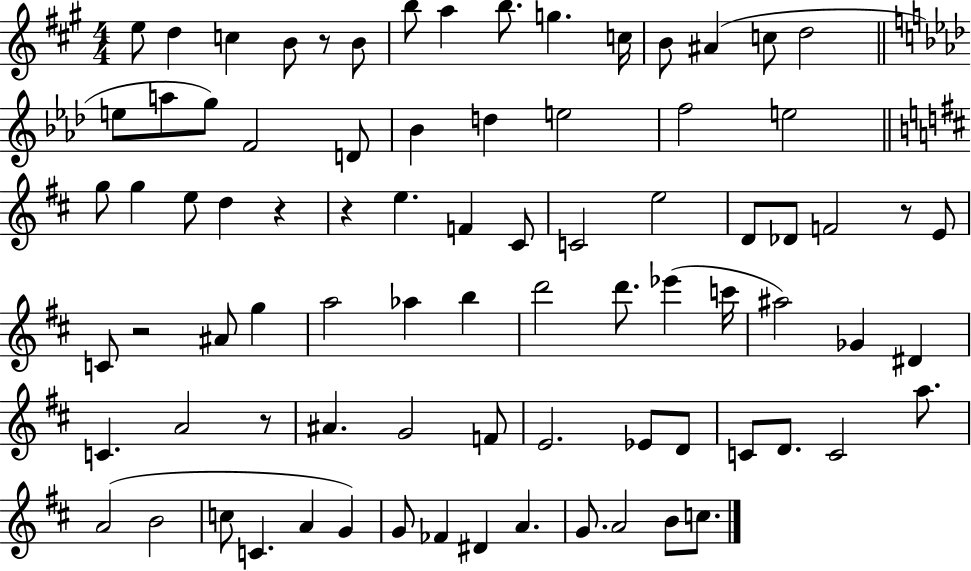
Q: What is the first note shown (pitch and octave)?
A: E5